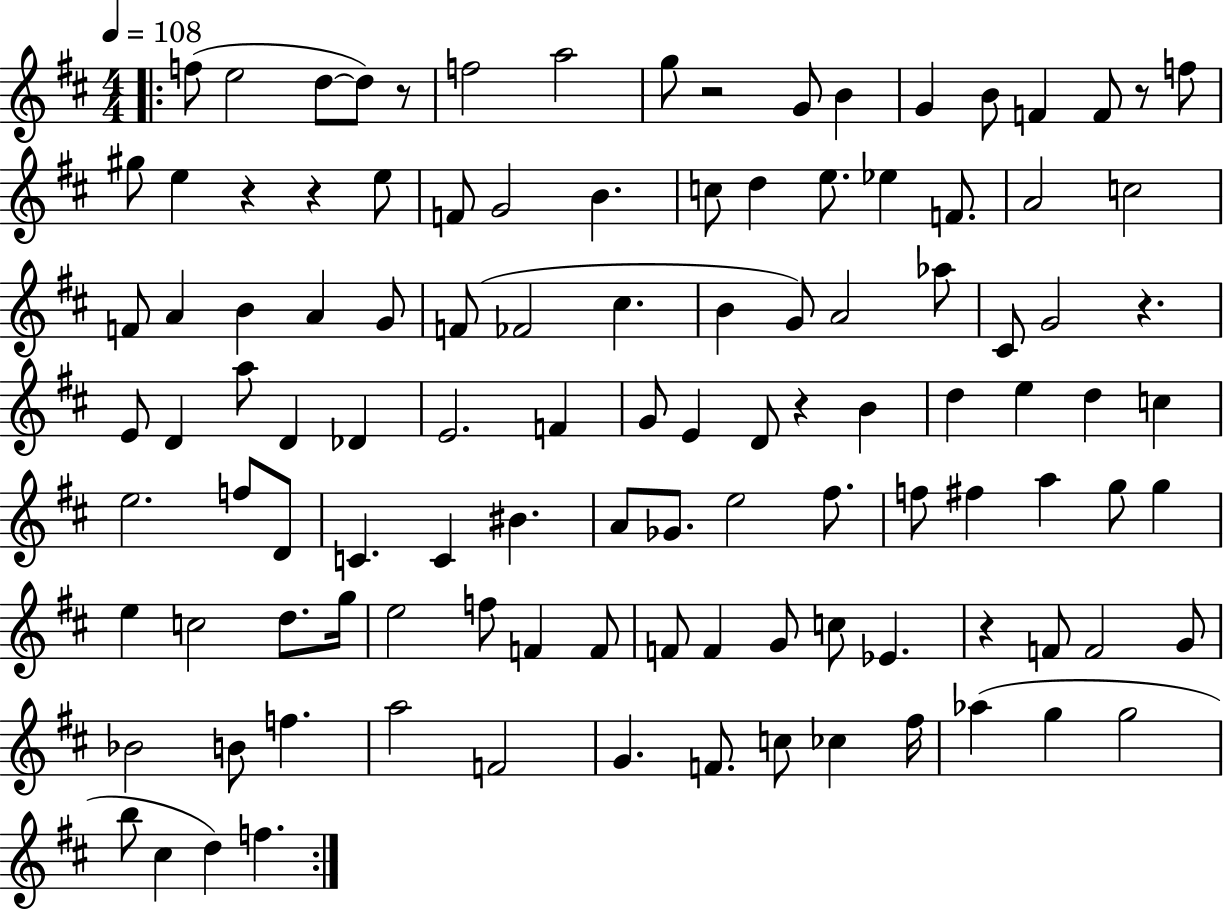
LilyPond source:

{
  \clef treble
  \numericTimeSignature
  \time 4/4
  \key d \major
  \tempo 4 = 108
  \repeat volta 2 { \bar ".|:" f''8( e''2 d''8~ d''8) r8 | f''2 a''2 | g''8 r2 g'8 b'4 | g'4 b'8 f'4 f'8 r8 f''8 | \break gis''8 e''4 r4 r4 e''8 | f'8 g'2 b'4. | c''8 d''4 e''8. ees''4 f'8. | a'2 c''2 | \break f'8 a'4 b'4 a'4 g'8 | f'8( fes'2 cis''4. | b'4 g'8) a'2 aes''8 | cis'8 g'2 r4. | \break e'8 d'4 a''8 d'4 des'4 | e'2. f'4 | g'8 e'4 d'8 r4 b'4 | d''4 e''4 d''4 c''4 | \break e''2. f''8 d'8 | c'4. c'4 bis'4. | a'8 ges'8. e''2 fis''8. | f''8 fis''4 a''4 g''8 g''4 | \break e''4 c''2 d''8. g''16 | e''2 f''8 f'4 f'8 | f'8 f'4 g'8 c''8 ees'4. | r4 f'8 f'2 g'8 | \break bes'2 b'8 f''4. | a''2 f'2 | g'4. f'8. c''8 ces''4 fis''16 | aes''4( g''4 g''2 | \break b''8 cis''4 d''4) f''4. | }
}